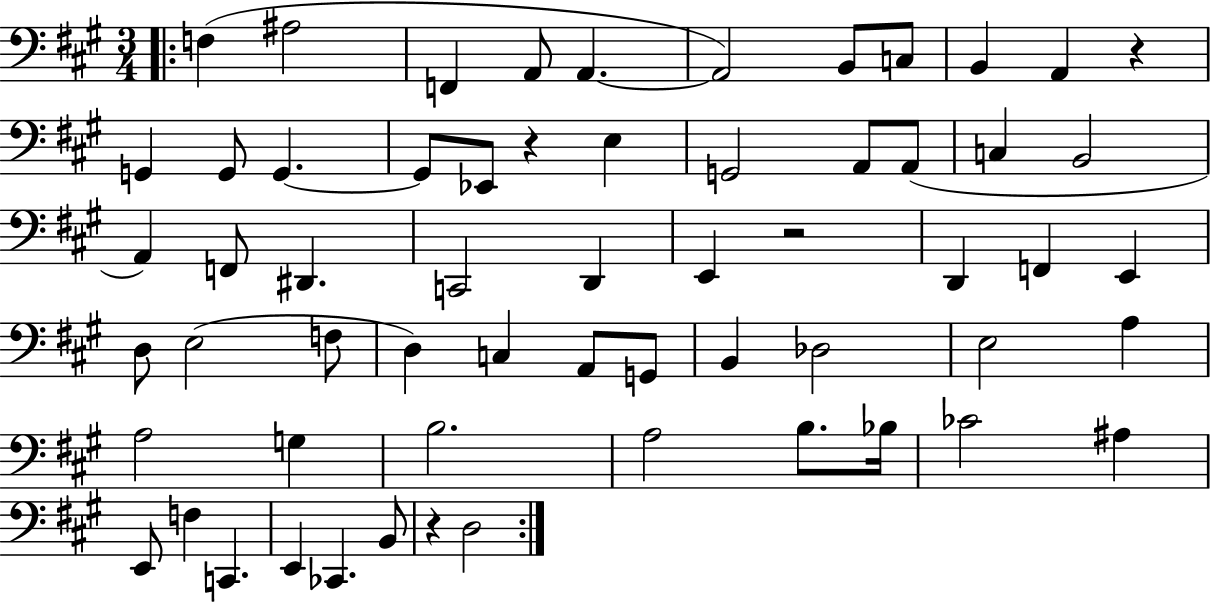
F3/q A#3/h F2/q A2/e A2/q. A2/h B2/e C3/e B2/q A2/q R/q G2/q G2/e G2/q. G2/e Eb2/e R/q E3/q G2/h A2/e A2/e C3/q B2/h A2/q F2/e D#2/q. C2/h D2/q E2/q R/h D2/q F2/q E2/q D3/e E3/h F3/e D3/q C3/q A2/e G2/e B2/q Db3/h E3/h A3/q A3/h G3/q B3/h. A3/h B3/e. Bb3/s Cb4/h A#3/q E2/e F3/q C2/q. E2/q Cb2/q. B2/e R/q D3/h